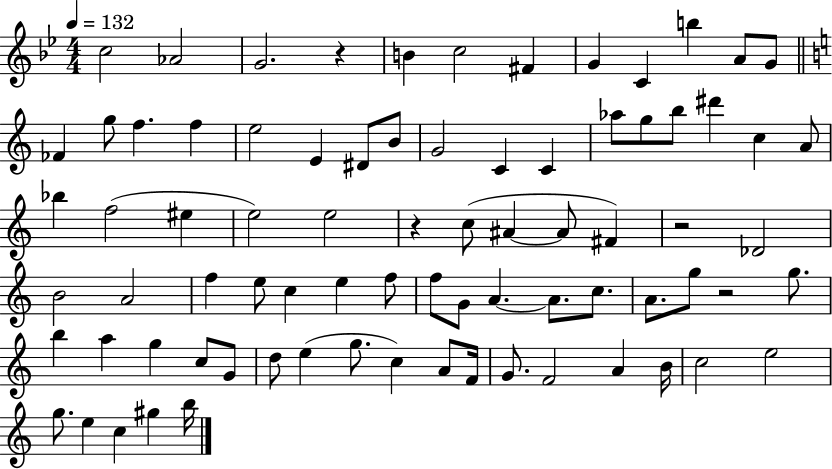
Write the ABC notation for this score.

X:1
T:
M:4/4
L:1/8
Q:1/4=132
K:Bb
c4 _A4 | G6 z2 | =B2 c4 ^F2 | G2 C2 =b2 A G ||
K:C
_F2 g =f3 =f2 | e4 E2 ^D B | G4 C2 C2 | _a g b ^d'2 c2 =A |
_b2 (f4 ^e2 | e4) e4 | z2 (c ^A2- ^A ^F2) | z4 _D4 |
B4 A4 | f2 e c2 e2 f | f G A3- A3/2 c3/2 | A3/2 g z4 g3/2 |
b2 a2 g2 c G | d (e2 g3/2 c2) A F/2 | G3/2 F4 A2 B/2 | c4 e4 |
g3/2 e2 c2 ^g2 b/2 |]